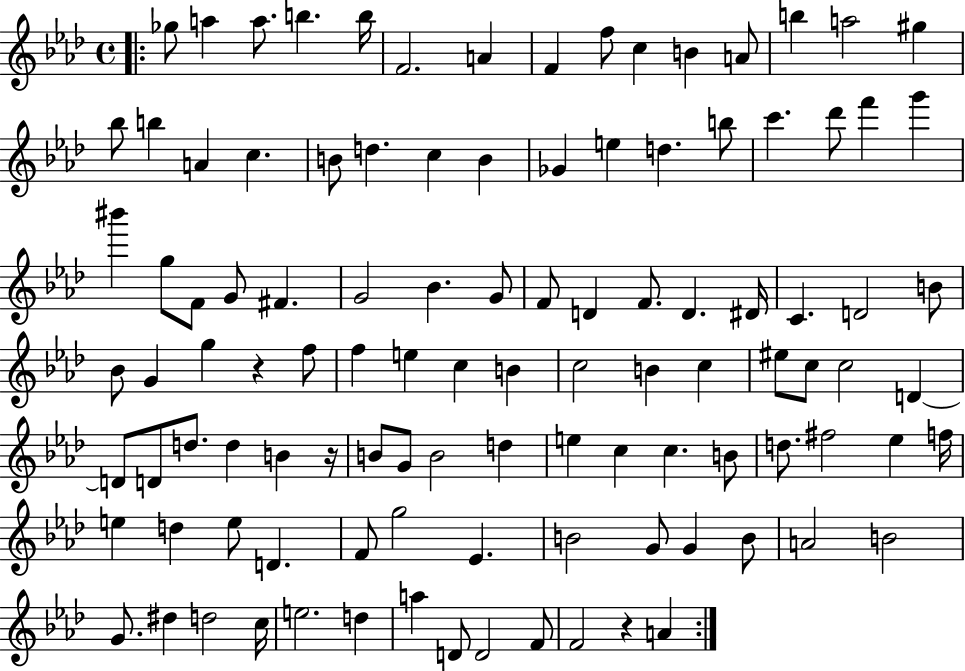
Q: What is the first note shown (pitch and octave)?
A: Gb5